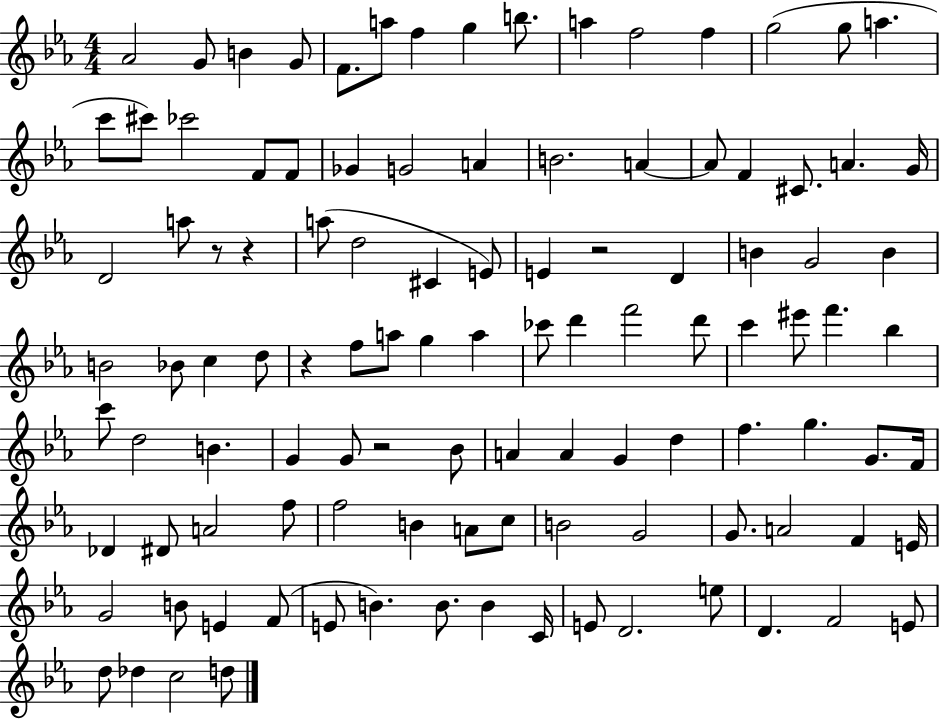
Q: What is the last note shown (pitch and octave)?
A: D5